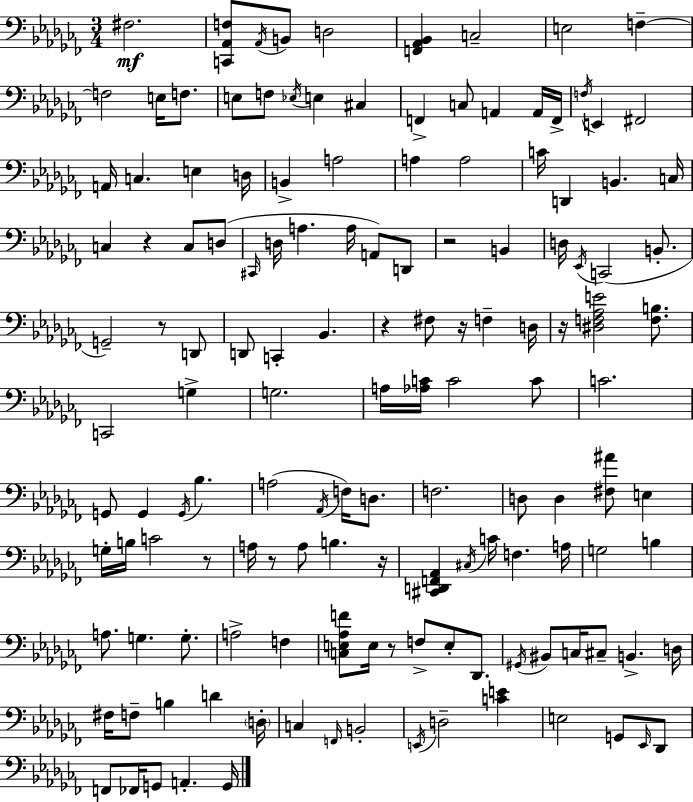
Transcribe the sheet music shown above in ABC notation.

X:1
T:
M:3/4
L:1/8
K:Abm clef=bass
!mf!^F,6 | [=C,,A,,=F,] {/A,,/2} =B,, =D,4 | [=F,,A,,B,,]2 !tenuto!=C,4 | =E,4 !tenuto!=F,2- |
=F,4 =E,/2 =F,3/2 | =E, =F, {/_E,/2} =E,2 ^C,2 | !accent!=F,,2 =C, =A,,2 =A,,/2 !accent!=F,,/2 | {/=F,/2} =E,,2 ^F,,4 |
=A,,/2 =C,3 =E,2 =D,/2 | !accent!=B,,2 =A,4 | =A,2 =A,4 | =C/2 =D,,2 =B,,3 =C,/2 |
=C,2 z2 =C, (=D, | {^C,,/2} =D,/2 =A,3 =A,/2 =A,,) =D,, | z4 =B,,2 | =D,/2 {/E,,/2} (=C,,4 .=B,,3/2 |
!tenuto!=G,,4) z =D,, | =D,, .=C,,2 B,,3 | z2 ^F, z/2 !tenuto!=F,2 =D,/2 | z/2 [^D,=F,A,=E]4 [=F,=B,]3/2 |
=C,,4 !accent!=G,2 | =G,6 | =A,/2 [_A,=C]/2 =C4 =C | =C6 |
=G,, =G,,2 {/=G,,/2} B,3 | (=A,4 {/_A,,/2} =F,/2) =D,3/2 | =F,6 | =D, =D,2 [^F,^A] =E,2 |
.=G,/2 =B,/2 =C4 z | =A,/2 z =A, =B,3 z/2 | [^C,,=D,,=F,,A,,]2 {/^C,/2} =C/2 =F,3 =A,/2 | =G,4 =B,2 |
=A,3/2 =G,3 .=G,3/2 | !accent!=A,4 =F,2 | [=C,=E,A,=F] =E,/2 z !accent!=F, .=E, D,,3/2 | {/^G,,/2} ^B,, =C,/2 !tenuto!^C, !accent!=B,,3 =D,/2 |
^F,/2 !tenuto!=F, =B,2 =D2 .=D,/2 | =C,2 {=F,,/2} .=B,,4 | {/=E,,/2} !tenuto!=D,4 [=C=E]2 | =E,4 =G,, {_E,,/2} D,, |
=F,, _F,,/2 =G,, .=A,,3 =G,,/2 |]